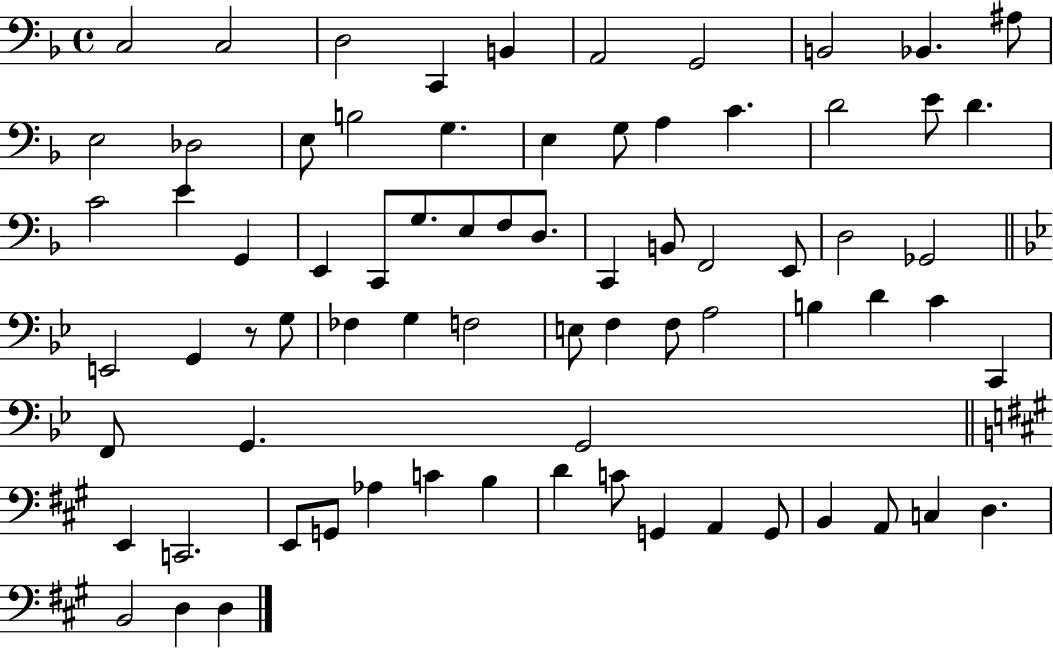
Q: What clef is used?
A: bass